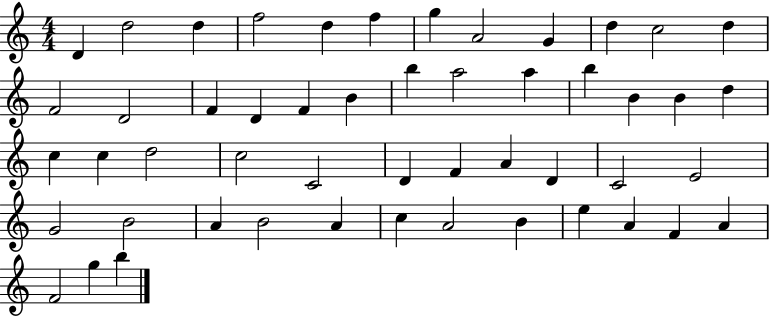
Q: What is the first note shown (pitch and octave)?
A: D4